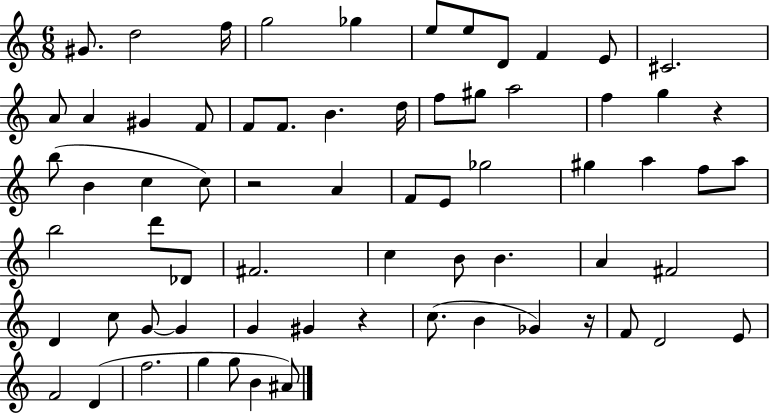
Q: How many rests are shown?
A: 4